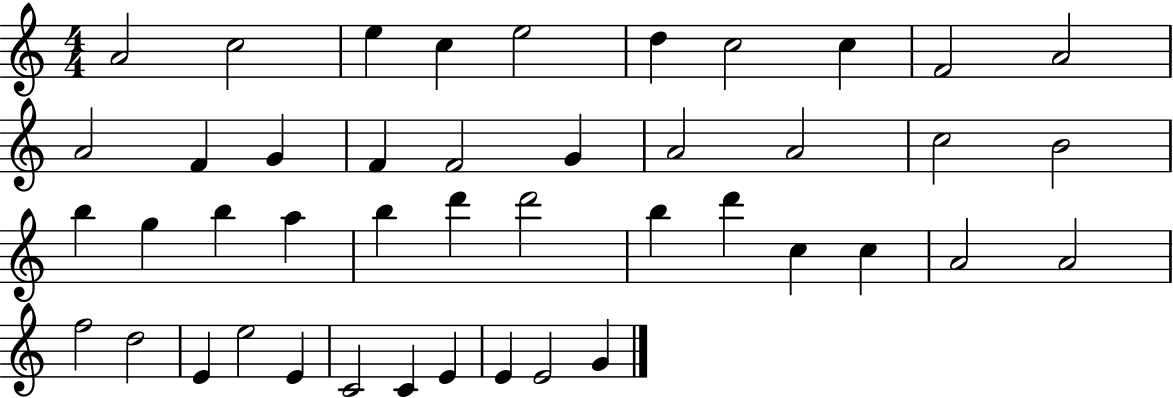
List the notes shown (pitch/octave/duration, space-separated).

A4/h C5/h E5/q C5/q E5/h D5/q C5/h C5/q F4/h A4/h A4/h F4/q G4/q F4/q F4/h G4/q A4/h A4/h C5/h B4/h B5/q G5/q B5/q A5/q B5/q D6/q D6/h B5/q D6/q C5/q C5/q A4/h A4/h F5/h D5/h E4/q E5/h E4/q C4/h C4/q E4/q E4/q E4/h G4/q